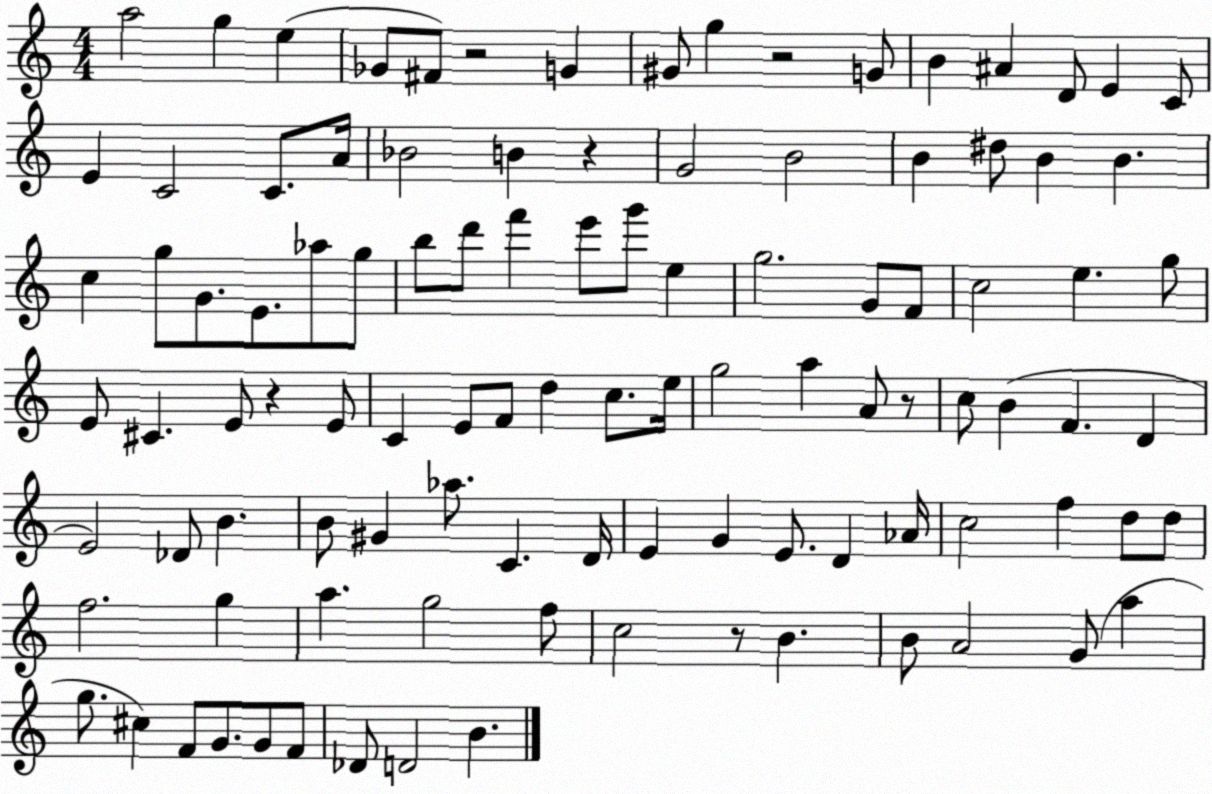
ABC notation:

X:1
T:
M:4/4
L:1/8
K:C
a4 g2 (e2 | _G ^F) z4 =G2 | ^G =g2 z4 =G | B2 ^A2 D E2 C |
E2 C4 C3/2 A/2 | _B4 =B2 z2 | G4 B4 | B2 ^d B2 B3 |
c2 g G3/2 E3/2 _a g | b d' f'2 e' g' e2 | g6 G F | c4 e3 g |
E ^C3 E z2 E | C2 E F d2 c3/2 e/2 | g4 a2 A z | c (B2 F3 D2 |
E4) _D B3 | B ^G2 _a3/2 C3 D/2 | E2 G2 E3/2 D2 _A/2 | c4 f2 d d |
f6 g2 | a3 g4 f | c4 z B3 | B A4 (G a2 |
g3/2 ^c2) F G3/2 G F | _D =D4 B3 |]